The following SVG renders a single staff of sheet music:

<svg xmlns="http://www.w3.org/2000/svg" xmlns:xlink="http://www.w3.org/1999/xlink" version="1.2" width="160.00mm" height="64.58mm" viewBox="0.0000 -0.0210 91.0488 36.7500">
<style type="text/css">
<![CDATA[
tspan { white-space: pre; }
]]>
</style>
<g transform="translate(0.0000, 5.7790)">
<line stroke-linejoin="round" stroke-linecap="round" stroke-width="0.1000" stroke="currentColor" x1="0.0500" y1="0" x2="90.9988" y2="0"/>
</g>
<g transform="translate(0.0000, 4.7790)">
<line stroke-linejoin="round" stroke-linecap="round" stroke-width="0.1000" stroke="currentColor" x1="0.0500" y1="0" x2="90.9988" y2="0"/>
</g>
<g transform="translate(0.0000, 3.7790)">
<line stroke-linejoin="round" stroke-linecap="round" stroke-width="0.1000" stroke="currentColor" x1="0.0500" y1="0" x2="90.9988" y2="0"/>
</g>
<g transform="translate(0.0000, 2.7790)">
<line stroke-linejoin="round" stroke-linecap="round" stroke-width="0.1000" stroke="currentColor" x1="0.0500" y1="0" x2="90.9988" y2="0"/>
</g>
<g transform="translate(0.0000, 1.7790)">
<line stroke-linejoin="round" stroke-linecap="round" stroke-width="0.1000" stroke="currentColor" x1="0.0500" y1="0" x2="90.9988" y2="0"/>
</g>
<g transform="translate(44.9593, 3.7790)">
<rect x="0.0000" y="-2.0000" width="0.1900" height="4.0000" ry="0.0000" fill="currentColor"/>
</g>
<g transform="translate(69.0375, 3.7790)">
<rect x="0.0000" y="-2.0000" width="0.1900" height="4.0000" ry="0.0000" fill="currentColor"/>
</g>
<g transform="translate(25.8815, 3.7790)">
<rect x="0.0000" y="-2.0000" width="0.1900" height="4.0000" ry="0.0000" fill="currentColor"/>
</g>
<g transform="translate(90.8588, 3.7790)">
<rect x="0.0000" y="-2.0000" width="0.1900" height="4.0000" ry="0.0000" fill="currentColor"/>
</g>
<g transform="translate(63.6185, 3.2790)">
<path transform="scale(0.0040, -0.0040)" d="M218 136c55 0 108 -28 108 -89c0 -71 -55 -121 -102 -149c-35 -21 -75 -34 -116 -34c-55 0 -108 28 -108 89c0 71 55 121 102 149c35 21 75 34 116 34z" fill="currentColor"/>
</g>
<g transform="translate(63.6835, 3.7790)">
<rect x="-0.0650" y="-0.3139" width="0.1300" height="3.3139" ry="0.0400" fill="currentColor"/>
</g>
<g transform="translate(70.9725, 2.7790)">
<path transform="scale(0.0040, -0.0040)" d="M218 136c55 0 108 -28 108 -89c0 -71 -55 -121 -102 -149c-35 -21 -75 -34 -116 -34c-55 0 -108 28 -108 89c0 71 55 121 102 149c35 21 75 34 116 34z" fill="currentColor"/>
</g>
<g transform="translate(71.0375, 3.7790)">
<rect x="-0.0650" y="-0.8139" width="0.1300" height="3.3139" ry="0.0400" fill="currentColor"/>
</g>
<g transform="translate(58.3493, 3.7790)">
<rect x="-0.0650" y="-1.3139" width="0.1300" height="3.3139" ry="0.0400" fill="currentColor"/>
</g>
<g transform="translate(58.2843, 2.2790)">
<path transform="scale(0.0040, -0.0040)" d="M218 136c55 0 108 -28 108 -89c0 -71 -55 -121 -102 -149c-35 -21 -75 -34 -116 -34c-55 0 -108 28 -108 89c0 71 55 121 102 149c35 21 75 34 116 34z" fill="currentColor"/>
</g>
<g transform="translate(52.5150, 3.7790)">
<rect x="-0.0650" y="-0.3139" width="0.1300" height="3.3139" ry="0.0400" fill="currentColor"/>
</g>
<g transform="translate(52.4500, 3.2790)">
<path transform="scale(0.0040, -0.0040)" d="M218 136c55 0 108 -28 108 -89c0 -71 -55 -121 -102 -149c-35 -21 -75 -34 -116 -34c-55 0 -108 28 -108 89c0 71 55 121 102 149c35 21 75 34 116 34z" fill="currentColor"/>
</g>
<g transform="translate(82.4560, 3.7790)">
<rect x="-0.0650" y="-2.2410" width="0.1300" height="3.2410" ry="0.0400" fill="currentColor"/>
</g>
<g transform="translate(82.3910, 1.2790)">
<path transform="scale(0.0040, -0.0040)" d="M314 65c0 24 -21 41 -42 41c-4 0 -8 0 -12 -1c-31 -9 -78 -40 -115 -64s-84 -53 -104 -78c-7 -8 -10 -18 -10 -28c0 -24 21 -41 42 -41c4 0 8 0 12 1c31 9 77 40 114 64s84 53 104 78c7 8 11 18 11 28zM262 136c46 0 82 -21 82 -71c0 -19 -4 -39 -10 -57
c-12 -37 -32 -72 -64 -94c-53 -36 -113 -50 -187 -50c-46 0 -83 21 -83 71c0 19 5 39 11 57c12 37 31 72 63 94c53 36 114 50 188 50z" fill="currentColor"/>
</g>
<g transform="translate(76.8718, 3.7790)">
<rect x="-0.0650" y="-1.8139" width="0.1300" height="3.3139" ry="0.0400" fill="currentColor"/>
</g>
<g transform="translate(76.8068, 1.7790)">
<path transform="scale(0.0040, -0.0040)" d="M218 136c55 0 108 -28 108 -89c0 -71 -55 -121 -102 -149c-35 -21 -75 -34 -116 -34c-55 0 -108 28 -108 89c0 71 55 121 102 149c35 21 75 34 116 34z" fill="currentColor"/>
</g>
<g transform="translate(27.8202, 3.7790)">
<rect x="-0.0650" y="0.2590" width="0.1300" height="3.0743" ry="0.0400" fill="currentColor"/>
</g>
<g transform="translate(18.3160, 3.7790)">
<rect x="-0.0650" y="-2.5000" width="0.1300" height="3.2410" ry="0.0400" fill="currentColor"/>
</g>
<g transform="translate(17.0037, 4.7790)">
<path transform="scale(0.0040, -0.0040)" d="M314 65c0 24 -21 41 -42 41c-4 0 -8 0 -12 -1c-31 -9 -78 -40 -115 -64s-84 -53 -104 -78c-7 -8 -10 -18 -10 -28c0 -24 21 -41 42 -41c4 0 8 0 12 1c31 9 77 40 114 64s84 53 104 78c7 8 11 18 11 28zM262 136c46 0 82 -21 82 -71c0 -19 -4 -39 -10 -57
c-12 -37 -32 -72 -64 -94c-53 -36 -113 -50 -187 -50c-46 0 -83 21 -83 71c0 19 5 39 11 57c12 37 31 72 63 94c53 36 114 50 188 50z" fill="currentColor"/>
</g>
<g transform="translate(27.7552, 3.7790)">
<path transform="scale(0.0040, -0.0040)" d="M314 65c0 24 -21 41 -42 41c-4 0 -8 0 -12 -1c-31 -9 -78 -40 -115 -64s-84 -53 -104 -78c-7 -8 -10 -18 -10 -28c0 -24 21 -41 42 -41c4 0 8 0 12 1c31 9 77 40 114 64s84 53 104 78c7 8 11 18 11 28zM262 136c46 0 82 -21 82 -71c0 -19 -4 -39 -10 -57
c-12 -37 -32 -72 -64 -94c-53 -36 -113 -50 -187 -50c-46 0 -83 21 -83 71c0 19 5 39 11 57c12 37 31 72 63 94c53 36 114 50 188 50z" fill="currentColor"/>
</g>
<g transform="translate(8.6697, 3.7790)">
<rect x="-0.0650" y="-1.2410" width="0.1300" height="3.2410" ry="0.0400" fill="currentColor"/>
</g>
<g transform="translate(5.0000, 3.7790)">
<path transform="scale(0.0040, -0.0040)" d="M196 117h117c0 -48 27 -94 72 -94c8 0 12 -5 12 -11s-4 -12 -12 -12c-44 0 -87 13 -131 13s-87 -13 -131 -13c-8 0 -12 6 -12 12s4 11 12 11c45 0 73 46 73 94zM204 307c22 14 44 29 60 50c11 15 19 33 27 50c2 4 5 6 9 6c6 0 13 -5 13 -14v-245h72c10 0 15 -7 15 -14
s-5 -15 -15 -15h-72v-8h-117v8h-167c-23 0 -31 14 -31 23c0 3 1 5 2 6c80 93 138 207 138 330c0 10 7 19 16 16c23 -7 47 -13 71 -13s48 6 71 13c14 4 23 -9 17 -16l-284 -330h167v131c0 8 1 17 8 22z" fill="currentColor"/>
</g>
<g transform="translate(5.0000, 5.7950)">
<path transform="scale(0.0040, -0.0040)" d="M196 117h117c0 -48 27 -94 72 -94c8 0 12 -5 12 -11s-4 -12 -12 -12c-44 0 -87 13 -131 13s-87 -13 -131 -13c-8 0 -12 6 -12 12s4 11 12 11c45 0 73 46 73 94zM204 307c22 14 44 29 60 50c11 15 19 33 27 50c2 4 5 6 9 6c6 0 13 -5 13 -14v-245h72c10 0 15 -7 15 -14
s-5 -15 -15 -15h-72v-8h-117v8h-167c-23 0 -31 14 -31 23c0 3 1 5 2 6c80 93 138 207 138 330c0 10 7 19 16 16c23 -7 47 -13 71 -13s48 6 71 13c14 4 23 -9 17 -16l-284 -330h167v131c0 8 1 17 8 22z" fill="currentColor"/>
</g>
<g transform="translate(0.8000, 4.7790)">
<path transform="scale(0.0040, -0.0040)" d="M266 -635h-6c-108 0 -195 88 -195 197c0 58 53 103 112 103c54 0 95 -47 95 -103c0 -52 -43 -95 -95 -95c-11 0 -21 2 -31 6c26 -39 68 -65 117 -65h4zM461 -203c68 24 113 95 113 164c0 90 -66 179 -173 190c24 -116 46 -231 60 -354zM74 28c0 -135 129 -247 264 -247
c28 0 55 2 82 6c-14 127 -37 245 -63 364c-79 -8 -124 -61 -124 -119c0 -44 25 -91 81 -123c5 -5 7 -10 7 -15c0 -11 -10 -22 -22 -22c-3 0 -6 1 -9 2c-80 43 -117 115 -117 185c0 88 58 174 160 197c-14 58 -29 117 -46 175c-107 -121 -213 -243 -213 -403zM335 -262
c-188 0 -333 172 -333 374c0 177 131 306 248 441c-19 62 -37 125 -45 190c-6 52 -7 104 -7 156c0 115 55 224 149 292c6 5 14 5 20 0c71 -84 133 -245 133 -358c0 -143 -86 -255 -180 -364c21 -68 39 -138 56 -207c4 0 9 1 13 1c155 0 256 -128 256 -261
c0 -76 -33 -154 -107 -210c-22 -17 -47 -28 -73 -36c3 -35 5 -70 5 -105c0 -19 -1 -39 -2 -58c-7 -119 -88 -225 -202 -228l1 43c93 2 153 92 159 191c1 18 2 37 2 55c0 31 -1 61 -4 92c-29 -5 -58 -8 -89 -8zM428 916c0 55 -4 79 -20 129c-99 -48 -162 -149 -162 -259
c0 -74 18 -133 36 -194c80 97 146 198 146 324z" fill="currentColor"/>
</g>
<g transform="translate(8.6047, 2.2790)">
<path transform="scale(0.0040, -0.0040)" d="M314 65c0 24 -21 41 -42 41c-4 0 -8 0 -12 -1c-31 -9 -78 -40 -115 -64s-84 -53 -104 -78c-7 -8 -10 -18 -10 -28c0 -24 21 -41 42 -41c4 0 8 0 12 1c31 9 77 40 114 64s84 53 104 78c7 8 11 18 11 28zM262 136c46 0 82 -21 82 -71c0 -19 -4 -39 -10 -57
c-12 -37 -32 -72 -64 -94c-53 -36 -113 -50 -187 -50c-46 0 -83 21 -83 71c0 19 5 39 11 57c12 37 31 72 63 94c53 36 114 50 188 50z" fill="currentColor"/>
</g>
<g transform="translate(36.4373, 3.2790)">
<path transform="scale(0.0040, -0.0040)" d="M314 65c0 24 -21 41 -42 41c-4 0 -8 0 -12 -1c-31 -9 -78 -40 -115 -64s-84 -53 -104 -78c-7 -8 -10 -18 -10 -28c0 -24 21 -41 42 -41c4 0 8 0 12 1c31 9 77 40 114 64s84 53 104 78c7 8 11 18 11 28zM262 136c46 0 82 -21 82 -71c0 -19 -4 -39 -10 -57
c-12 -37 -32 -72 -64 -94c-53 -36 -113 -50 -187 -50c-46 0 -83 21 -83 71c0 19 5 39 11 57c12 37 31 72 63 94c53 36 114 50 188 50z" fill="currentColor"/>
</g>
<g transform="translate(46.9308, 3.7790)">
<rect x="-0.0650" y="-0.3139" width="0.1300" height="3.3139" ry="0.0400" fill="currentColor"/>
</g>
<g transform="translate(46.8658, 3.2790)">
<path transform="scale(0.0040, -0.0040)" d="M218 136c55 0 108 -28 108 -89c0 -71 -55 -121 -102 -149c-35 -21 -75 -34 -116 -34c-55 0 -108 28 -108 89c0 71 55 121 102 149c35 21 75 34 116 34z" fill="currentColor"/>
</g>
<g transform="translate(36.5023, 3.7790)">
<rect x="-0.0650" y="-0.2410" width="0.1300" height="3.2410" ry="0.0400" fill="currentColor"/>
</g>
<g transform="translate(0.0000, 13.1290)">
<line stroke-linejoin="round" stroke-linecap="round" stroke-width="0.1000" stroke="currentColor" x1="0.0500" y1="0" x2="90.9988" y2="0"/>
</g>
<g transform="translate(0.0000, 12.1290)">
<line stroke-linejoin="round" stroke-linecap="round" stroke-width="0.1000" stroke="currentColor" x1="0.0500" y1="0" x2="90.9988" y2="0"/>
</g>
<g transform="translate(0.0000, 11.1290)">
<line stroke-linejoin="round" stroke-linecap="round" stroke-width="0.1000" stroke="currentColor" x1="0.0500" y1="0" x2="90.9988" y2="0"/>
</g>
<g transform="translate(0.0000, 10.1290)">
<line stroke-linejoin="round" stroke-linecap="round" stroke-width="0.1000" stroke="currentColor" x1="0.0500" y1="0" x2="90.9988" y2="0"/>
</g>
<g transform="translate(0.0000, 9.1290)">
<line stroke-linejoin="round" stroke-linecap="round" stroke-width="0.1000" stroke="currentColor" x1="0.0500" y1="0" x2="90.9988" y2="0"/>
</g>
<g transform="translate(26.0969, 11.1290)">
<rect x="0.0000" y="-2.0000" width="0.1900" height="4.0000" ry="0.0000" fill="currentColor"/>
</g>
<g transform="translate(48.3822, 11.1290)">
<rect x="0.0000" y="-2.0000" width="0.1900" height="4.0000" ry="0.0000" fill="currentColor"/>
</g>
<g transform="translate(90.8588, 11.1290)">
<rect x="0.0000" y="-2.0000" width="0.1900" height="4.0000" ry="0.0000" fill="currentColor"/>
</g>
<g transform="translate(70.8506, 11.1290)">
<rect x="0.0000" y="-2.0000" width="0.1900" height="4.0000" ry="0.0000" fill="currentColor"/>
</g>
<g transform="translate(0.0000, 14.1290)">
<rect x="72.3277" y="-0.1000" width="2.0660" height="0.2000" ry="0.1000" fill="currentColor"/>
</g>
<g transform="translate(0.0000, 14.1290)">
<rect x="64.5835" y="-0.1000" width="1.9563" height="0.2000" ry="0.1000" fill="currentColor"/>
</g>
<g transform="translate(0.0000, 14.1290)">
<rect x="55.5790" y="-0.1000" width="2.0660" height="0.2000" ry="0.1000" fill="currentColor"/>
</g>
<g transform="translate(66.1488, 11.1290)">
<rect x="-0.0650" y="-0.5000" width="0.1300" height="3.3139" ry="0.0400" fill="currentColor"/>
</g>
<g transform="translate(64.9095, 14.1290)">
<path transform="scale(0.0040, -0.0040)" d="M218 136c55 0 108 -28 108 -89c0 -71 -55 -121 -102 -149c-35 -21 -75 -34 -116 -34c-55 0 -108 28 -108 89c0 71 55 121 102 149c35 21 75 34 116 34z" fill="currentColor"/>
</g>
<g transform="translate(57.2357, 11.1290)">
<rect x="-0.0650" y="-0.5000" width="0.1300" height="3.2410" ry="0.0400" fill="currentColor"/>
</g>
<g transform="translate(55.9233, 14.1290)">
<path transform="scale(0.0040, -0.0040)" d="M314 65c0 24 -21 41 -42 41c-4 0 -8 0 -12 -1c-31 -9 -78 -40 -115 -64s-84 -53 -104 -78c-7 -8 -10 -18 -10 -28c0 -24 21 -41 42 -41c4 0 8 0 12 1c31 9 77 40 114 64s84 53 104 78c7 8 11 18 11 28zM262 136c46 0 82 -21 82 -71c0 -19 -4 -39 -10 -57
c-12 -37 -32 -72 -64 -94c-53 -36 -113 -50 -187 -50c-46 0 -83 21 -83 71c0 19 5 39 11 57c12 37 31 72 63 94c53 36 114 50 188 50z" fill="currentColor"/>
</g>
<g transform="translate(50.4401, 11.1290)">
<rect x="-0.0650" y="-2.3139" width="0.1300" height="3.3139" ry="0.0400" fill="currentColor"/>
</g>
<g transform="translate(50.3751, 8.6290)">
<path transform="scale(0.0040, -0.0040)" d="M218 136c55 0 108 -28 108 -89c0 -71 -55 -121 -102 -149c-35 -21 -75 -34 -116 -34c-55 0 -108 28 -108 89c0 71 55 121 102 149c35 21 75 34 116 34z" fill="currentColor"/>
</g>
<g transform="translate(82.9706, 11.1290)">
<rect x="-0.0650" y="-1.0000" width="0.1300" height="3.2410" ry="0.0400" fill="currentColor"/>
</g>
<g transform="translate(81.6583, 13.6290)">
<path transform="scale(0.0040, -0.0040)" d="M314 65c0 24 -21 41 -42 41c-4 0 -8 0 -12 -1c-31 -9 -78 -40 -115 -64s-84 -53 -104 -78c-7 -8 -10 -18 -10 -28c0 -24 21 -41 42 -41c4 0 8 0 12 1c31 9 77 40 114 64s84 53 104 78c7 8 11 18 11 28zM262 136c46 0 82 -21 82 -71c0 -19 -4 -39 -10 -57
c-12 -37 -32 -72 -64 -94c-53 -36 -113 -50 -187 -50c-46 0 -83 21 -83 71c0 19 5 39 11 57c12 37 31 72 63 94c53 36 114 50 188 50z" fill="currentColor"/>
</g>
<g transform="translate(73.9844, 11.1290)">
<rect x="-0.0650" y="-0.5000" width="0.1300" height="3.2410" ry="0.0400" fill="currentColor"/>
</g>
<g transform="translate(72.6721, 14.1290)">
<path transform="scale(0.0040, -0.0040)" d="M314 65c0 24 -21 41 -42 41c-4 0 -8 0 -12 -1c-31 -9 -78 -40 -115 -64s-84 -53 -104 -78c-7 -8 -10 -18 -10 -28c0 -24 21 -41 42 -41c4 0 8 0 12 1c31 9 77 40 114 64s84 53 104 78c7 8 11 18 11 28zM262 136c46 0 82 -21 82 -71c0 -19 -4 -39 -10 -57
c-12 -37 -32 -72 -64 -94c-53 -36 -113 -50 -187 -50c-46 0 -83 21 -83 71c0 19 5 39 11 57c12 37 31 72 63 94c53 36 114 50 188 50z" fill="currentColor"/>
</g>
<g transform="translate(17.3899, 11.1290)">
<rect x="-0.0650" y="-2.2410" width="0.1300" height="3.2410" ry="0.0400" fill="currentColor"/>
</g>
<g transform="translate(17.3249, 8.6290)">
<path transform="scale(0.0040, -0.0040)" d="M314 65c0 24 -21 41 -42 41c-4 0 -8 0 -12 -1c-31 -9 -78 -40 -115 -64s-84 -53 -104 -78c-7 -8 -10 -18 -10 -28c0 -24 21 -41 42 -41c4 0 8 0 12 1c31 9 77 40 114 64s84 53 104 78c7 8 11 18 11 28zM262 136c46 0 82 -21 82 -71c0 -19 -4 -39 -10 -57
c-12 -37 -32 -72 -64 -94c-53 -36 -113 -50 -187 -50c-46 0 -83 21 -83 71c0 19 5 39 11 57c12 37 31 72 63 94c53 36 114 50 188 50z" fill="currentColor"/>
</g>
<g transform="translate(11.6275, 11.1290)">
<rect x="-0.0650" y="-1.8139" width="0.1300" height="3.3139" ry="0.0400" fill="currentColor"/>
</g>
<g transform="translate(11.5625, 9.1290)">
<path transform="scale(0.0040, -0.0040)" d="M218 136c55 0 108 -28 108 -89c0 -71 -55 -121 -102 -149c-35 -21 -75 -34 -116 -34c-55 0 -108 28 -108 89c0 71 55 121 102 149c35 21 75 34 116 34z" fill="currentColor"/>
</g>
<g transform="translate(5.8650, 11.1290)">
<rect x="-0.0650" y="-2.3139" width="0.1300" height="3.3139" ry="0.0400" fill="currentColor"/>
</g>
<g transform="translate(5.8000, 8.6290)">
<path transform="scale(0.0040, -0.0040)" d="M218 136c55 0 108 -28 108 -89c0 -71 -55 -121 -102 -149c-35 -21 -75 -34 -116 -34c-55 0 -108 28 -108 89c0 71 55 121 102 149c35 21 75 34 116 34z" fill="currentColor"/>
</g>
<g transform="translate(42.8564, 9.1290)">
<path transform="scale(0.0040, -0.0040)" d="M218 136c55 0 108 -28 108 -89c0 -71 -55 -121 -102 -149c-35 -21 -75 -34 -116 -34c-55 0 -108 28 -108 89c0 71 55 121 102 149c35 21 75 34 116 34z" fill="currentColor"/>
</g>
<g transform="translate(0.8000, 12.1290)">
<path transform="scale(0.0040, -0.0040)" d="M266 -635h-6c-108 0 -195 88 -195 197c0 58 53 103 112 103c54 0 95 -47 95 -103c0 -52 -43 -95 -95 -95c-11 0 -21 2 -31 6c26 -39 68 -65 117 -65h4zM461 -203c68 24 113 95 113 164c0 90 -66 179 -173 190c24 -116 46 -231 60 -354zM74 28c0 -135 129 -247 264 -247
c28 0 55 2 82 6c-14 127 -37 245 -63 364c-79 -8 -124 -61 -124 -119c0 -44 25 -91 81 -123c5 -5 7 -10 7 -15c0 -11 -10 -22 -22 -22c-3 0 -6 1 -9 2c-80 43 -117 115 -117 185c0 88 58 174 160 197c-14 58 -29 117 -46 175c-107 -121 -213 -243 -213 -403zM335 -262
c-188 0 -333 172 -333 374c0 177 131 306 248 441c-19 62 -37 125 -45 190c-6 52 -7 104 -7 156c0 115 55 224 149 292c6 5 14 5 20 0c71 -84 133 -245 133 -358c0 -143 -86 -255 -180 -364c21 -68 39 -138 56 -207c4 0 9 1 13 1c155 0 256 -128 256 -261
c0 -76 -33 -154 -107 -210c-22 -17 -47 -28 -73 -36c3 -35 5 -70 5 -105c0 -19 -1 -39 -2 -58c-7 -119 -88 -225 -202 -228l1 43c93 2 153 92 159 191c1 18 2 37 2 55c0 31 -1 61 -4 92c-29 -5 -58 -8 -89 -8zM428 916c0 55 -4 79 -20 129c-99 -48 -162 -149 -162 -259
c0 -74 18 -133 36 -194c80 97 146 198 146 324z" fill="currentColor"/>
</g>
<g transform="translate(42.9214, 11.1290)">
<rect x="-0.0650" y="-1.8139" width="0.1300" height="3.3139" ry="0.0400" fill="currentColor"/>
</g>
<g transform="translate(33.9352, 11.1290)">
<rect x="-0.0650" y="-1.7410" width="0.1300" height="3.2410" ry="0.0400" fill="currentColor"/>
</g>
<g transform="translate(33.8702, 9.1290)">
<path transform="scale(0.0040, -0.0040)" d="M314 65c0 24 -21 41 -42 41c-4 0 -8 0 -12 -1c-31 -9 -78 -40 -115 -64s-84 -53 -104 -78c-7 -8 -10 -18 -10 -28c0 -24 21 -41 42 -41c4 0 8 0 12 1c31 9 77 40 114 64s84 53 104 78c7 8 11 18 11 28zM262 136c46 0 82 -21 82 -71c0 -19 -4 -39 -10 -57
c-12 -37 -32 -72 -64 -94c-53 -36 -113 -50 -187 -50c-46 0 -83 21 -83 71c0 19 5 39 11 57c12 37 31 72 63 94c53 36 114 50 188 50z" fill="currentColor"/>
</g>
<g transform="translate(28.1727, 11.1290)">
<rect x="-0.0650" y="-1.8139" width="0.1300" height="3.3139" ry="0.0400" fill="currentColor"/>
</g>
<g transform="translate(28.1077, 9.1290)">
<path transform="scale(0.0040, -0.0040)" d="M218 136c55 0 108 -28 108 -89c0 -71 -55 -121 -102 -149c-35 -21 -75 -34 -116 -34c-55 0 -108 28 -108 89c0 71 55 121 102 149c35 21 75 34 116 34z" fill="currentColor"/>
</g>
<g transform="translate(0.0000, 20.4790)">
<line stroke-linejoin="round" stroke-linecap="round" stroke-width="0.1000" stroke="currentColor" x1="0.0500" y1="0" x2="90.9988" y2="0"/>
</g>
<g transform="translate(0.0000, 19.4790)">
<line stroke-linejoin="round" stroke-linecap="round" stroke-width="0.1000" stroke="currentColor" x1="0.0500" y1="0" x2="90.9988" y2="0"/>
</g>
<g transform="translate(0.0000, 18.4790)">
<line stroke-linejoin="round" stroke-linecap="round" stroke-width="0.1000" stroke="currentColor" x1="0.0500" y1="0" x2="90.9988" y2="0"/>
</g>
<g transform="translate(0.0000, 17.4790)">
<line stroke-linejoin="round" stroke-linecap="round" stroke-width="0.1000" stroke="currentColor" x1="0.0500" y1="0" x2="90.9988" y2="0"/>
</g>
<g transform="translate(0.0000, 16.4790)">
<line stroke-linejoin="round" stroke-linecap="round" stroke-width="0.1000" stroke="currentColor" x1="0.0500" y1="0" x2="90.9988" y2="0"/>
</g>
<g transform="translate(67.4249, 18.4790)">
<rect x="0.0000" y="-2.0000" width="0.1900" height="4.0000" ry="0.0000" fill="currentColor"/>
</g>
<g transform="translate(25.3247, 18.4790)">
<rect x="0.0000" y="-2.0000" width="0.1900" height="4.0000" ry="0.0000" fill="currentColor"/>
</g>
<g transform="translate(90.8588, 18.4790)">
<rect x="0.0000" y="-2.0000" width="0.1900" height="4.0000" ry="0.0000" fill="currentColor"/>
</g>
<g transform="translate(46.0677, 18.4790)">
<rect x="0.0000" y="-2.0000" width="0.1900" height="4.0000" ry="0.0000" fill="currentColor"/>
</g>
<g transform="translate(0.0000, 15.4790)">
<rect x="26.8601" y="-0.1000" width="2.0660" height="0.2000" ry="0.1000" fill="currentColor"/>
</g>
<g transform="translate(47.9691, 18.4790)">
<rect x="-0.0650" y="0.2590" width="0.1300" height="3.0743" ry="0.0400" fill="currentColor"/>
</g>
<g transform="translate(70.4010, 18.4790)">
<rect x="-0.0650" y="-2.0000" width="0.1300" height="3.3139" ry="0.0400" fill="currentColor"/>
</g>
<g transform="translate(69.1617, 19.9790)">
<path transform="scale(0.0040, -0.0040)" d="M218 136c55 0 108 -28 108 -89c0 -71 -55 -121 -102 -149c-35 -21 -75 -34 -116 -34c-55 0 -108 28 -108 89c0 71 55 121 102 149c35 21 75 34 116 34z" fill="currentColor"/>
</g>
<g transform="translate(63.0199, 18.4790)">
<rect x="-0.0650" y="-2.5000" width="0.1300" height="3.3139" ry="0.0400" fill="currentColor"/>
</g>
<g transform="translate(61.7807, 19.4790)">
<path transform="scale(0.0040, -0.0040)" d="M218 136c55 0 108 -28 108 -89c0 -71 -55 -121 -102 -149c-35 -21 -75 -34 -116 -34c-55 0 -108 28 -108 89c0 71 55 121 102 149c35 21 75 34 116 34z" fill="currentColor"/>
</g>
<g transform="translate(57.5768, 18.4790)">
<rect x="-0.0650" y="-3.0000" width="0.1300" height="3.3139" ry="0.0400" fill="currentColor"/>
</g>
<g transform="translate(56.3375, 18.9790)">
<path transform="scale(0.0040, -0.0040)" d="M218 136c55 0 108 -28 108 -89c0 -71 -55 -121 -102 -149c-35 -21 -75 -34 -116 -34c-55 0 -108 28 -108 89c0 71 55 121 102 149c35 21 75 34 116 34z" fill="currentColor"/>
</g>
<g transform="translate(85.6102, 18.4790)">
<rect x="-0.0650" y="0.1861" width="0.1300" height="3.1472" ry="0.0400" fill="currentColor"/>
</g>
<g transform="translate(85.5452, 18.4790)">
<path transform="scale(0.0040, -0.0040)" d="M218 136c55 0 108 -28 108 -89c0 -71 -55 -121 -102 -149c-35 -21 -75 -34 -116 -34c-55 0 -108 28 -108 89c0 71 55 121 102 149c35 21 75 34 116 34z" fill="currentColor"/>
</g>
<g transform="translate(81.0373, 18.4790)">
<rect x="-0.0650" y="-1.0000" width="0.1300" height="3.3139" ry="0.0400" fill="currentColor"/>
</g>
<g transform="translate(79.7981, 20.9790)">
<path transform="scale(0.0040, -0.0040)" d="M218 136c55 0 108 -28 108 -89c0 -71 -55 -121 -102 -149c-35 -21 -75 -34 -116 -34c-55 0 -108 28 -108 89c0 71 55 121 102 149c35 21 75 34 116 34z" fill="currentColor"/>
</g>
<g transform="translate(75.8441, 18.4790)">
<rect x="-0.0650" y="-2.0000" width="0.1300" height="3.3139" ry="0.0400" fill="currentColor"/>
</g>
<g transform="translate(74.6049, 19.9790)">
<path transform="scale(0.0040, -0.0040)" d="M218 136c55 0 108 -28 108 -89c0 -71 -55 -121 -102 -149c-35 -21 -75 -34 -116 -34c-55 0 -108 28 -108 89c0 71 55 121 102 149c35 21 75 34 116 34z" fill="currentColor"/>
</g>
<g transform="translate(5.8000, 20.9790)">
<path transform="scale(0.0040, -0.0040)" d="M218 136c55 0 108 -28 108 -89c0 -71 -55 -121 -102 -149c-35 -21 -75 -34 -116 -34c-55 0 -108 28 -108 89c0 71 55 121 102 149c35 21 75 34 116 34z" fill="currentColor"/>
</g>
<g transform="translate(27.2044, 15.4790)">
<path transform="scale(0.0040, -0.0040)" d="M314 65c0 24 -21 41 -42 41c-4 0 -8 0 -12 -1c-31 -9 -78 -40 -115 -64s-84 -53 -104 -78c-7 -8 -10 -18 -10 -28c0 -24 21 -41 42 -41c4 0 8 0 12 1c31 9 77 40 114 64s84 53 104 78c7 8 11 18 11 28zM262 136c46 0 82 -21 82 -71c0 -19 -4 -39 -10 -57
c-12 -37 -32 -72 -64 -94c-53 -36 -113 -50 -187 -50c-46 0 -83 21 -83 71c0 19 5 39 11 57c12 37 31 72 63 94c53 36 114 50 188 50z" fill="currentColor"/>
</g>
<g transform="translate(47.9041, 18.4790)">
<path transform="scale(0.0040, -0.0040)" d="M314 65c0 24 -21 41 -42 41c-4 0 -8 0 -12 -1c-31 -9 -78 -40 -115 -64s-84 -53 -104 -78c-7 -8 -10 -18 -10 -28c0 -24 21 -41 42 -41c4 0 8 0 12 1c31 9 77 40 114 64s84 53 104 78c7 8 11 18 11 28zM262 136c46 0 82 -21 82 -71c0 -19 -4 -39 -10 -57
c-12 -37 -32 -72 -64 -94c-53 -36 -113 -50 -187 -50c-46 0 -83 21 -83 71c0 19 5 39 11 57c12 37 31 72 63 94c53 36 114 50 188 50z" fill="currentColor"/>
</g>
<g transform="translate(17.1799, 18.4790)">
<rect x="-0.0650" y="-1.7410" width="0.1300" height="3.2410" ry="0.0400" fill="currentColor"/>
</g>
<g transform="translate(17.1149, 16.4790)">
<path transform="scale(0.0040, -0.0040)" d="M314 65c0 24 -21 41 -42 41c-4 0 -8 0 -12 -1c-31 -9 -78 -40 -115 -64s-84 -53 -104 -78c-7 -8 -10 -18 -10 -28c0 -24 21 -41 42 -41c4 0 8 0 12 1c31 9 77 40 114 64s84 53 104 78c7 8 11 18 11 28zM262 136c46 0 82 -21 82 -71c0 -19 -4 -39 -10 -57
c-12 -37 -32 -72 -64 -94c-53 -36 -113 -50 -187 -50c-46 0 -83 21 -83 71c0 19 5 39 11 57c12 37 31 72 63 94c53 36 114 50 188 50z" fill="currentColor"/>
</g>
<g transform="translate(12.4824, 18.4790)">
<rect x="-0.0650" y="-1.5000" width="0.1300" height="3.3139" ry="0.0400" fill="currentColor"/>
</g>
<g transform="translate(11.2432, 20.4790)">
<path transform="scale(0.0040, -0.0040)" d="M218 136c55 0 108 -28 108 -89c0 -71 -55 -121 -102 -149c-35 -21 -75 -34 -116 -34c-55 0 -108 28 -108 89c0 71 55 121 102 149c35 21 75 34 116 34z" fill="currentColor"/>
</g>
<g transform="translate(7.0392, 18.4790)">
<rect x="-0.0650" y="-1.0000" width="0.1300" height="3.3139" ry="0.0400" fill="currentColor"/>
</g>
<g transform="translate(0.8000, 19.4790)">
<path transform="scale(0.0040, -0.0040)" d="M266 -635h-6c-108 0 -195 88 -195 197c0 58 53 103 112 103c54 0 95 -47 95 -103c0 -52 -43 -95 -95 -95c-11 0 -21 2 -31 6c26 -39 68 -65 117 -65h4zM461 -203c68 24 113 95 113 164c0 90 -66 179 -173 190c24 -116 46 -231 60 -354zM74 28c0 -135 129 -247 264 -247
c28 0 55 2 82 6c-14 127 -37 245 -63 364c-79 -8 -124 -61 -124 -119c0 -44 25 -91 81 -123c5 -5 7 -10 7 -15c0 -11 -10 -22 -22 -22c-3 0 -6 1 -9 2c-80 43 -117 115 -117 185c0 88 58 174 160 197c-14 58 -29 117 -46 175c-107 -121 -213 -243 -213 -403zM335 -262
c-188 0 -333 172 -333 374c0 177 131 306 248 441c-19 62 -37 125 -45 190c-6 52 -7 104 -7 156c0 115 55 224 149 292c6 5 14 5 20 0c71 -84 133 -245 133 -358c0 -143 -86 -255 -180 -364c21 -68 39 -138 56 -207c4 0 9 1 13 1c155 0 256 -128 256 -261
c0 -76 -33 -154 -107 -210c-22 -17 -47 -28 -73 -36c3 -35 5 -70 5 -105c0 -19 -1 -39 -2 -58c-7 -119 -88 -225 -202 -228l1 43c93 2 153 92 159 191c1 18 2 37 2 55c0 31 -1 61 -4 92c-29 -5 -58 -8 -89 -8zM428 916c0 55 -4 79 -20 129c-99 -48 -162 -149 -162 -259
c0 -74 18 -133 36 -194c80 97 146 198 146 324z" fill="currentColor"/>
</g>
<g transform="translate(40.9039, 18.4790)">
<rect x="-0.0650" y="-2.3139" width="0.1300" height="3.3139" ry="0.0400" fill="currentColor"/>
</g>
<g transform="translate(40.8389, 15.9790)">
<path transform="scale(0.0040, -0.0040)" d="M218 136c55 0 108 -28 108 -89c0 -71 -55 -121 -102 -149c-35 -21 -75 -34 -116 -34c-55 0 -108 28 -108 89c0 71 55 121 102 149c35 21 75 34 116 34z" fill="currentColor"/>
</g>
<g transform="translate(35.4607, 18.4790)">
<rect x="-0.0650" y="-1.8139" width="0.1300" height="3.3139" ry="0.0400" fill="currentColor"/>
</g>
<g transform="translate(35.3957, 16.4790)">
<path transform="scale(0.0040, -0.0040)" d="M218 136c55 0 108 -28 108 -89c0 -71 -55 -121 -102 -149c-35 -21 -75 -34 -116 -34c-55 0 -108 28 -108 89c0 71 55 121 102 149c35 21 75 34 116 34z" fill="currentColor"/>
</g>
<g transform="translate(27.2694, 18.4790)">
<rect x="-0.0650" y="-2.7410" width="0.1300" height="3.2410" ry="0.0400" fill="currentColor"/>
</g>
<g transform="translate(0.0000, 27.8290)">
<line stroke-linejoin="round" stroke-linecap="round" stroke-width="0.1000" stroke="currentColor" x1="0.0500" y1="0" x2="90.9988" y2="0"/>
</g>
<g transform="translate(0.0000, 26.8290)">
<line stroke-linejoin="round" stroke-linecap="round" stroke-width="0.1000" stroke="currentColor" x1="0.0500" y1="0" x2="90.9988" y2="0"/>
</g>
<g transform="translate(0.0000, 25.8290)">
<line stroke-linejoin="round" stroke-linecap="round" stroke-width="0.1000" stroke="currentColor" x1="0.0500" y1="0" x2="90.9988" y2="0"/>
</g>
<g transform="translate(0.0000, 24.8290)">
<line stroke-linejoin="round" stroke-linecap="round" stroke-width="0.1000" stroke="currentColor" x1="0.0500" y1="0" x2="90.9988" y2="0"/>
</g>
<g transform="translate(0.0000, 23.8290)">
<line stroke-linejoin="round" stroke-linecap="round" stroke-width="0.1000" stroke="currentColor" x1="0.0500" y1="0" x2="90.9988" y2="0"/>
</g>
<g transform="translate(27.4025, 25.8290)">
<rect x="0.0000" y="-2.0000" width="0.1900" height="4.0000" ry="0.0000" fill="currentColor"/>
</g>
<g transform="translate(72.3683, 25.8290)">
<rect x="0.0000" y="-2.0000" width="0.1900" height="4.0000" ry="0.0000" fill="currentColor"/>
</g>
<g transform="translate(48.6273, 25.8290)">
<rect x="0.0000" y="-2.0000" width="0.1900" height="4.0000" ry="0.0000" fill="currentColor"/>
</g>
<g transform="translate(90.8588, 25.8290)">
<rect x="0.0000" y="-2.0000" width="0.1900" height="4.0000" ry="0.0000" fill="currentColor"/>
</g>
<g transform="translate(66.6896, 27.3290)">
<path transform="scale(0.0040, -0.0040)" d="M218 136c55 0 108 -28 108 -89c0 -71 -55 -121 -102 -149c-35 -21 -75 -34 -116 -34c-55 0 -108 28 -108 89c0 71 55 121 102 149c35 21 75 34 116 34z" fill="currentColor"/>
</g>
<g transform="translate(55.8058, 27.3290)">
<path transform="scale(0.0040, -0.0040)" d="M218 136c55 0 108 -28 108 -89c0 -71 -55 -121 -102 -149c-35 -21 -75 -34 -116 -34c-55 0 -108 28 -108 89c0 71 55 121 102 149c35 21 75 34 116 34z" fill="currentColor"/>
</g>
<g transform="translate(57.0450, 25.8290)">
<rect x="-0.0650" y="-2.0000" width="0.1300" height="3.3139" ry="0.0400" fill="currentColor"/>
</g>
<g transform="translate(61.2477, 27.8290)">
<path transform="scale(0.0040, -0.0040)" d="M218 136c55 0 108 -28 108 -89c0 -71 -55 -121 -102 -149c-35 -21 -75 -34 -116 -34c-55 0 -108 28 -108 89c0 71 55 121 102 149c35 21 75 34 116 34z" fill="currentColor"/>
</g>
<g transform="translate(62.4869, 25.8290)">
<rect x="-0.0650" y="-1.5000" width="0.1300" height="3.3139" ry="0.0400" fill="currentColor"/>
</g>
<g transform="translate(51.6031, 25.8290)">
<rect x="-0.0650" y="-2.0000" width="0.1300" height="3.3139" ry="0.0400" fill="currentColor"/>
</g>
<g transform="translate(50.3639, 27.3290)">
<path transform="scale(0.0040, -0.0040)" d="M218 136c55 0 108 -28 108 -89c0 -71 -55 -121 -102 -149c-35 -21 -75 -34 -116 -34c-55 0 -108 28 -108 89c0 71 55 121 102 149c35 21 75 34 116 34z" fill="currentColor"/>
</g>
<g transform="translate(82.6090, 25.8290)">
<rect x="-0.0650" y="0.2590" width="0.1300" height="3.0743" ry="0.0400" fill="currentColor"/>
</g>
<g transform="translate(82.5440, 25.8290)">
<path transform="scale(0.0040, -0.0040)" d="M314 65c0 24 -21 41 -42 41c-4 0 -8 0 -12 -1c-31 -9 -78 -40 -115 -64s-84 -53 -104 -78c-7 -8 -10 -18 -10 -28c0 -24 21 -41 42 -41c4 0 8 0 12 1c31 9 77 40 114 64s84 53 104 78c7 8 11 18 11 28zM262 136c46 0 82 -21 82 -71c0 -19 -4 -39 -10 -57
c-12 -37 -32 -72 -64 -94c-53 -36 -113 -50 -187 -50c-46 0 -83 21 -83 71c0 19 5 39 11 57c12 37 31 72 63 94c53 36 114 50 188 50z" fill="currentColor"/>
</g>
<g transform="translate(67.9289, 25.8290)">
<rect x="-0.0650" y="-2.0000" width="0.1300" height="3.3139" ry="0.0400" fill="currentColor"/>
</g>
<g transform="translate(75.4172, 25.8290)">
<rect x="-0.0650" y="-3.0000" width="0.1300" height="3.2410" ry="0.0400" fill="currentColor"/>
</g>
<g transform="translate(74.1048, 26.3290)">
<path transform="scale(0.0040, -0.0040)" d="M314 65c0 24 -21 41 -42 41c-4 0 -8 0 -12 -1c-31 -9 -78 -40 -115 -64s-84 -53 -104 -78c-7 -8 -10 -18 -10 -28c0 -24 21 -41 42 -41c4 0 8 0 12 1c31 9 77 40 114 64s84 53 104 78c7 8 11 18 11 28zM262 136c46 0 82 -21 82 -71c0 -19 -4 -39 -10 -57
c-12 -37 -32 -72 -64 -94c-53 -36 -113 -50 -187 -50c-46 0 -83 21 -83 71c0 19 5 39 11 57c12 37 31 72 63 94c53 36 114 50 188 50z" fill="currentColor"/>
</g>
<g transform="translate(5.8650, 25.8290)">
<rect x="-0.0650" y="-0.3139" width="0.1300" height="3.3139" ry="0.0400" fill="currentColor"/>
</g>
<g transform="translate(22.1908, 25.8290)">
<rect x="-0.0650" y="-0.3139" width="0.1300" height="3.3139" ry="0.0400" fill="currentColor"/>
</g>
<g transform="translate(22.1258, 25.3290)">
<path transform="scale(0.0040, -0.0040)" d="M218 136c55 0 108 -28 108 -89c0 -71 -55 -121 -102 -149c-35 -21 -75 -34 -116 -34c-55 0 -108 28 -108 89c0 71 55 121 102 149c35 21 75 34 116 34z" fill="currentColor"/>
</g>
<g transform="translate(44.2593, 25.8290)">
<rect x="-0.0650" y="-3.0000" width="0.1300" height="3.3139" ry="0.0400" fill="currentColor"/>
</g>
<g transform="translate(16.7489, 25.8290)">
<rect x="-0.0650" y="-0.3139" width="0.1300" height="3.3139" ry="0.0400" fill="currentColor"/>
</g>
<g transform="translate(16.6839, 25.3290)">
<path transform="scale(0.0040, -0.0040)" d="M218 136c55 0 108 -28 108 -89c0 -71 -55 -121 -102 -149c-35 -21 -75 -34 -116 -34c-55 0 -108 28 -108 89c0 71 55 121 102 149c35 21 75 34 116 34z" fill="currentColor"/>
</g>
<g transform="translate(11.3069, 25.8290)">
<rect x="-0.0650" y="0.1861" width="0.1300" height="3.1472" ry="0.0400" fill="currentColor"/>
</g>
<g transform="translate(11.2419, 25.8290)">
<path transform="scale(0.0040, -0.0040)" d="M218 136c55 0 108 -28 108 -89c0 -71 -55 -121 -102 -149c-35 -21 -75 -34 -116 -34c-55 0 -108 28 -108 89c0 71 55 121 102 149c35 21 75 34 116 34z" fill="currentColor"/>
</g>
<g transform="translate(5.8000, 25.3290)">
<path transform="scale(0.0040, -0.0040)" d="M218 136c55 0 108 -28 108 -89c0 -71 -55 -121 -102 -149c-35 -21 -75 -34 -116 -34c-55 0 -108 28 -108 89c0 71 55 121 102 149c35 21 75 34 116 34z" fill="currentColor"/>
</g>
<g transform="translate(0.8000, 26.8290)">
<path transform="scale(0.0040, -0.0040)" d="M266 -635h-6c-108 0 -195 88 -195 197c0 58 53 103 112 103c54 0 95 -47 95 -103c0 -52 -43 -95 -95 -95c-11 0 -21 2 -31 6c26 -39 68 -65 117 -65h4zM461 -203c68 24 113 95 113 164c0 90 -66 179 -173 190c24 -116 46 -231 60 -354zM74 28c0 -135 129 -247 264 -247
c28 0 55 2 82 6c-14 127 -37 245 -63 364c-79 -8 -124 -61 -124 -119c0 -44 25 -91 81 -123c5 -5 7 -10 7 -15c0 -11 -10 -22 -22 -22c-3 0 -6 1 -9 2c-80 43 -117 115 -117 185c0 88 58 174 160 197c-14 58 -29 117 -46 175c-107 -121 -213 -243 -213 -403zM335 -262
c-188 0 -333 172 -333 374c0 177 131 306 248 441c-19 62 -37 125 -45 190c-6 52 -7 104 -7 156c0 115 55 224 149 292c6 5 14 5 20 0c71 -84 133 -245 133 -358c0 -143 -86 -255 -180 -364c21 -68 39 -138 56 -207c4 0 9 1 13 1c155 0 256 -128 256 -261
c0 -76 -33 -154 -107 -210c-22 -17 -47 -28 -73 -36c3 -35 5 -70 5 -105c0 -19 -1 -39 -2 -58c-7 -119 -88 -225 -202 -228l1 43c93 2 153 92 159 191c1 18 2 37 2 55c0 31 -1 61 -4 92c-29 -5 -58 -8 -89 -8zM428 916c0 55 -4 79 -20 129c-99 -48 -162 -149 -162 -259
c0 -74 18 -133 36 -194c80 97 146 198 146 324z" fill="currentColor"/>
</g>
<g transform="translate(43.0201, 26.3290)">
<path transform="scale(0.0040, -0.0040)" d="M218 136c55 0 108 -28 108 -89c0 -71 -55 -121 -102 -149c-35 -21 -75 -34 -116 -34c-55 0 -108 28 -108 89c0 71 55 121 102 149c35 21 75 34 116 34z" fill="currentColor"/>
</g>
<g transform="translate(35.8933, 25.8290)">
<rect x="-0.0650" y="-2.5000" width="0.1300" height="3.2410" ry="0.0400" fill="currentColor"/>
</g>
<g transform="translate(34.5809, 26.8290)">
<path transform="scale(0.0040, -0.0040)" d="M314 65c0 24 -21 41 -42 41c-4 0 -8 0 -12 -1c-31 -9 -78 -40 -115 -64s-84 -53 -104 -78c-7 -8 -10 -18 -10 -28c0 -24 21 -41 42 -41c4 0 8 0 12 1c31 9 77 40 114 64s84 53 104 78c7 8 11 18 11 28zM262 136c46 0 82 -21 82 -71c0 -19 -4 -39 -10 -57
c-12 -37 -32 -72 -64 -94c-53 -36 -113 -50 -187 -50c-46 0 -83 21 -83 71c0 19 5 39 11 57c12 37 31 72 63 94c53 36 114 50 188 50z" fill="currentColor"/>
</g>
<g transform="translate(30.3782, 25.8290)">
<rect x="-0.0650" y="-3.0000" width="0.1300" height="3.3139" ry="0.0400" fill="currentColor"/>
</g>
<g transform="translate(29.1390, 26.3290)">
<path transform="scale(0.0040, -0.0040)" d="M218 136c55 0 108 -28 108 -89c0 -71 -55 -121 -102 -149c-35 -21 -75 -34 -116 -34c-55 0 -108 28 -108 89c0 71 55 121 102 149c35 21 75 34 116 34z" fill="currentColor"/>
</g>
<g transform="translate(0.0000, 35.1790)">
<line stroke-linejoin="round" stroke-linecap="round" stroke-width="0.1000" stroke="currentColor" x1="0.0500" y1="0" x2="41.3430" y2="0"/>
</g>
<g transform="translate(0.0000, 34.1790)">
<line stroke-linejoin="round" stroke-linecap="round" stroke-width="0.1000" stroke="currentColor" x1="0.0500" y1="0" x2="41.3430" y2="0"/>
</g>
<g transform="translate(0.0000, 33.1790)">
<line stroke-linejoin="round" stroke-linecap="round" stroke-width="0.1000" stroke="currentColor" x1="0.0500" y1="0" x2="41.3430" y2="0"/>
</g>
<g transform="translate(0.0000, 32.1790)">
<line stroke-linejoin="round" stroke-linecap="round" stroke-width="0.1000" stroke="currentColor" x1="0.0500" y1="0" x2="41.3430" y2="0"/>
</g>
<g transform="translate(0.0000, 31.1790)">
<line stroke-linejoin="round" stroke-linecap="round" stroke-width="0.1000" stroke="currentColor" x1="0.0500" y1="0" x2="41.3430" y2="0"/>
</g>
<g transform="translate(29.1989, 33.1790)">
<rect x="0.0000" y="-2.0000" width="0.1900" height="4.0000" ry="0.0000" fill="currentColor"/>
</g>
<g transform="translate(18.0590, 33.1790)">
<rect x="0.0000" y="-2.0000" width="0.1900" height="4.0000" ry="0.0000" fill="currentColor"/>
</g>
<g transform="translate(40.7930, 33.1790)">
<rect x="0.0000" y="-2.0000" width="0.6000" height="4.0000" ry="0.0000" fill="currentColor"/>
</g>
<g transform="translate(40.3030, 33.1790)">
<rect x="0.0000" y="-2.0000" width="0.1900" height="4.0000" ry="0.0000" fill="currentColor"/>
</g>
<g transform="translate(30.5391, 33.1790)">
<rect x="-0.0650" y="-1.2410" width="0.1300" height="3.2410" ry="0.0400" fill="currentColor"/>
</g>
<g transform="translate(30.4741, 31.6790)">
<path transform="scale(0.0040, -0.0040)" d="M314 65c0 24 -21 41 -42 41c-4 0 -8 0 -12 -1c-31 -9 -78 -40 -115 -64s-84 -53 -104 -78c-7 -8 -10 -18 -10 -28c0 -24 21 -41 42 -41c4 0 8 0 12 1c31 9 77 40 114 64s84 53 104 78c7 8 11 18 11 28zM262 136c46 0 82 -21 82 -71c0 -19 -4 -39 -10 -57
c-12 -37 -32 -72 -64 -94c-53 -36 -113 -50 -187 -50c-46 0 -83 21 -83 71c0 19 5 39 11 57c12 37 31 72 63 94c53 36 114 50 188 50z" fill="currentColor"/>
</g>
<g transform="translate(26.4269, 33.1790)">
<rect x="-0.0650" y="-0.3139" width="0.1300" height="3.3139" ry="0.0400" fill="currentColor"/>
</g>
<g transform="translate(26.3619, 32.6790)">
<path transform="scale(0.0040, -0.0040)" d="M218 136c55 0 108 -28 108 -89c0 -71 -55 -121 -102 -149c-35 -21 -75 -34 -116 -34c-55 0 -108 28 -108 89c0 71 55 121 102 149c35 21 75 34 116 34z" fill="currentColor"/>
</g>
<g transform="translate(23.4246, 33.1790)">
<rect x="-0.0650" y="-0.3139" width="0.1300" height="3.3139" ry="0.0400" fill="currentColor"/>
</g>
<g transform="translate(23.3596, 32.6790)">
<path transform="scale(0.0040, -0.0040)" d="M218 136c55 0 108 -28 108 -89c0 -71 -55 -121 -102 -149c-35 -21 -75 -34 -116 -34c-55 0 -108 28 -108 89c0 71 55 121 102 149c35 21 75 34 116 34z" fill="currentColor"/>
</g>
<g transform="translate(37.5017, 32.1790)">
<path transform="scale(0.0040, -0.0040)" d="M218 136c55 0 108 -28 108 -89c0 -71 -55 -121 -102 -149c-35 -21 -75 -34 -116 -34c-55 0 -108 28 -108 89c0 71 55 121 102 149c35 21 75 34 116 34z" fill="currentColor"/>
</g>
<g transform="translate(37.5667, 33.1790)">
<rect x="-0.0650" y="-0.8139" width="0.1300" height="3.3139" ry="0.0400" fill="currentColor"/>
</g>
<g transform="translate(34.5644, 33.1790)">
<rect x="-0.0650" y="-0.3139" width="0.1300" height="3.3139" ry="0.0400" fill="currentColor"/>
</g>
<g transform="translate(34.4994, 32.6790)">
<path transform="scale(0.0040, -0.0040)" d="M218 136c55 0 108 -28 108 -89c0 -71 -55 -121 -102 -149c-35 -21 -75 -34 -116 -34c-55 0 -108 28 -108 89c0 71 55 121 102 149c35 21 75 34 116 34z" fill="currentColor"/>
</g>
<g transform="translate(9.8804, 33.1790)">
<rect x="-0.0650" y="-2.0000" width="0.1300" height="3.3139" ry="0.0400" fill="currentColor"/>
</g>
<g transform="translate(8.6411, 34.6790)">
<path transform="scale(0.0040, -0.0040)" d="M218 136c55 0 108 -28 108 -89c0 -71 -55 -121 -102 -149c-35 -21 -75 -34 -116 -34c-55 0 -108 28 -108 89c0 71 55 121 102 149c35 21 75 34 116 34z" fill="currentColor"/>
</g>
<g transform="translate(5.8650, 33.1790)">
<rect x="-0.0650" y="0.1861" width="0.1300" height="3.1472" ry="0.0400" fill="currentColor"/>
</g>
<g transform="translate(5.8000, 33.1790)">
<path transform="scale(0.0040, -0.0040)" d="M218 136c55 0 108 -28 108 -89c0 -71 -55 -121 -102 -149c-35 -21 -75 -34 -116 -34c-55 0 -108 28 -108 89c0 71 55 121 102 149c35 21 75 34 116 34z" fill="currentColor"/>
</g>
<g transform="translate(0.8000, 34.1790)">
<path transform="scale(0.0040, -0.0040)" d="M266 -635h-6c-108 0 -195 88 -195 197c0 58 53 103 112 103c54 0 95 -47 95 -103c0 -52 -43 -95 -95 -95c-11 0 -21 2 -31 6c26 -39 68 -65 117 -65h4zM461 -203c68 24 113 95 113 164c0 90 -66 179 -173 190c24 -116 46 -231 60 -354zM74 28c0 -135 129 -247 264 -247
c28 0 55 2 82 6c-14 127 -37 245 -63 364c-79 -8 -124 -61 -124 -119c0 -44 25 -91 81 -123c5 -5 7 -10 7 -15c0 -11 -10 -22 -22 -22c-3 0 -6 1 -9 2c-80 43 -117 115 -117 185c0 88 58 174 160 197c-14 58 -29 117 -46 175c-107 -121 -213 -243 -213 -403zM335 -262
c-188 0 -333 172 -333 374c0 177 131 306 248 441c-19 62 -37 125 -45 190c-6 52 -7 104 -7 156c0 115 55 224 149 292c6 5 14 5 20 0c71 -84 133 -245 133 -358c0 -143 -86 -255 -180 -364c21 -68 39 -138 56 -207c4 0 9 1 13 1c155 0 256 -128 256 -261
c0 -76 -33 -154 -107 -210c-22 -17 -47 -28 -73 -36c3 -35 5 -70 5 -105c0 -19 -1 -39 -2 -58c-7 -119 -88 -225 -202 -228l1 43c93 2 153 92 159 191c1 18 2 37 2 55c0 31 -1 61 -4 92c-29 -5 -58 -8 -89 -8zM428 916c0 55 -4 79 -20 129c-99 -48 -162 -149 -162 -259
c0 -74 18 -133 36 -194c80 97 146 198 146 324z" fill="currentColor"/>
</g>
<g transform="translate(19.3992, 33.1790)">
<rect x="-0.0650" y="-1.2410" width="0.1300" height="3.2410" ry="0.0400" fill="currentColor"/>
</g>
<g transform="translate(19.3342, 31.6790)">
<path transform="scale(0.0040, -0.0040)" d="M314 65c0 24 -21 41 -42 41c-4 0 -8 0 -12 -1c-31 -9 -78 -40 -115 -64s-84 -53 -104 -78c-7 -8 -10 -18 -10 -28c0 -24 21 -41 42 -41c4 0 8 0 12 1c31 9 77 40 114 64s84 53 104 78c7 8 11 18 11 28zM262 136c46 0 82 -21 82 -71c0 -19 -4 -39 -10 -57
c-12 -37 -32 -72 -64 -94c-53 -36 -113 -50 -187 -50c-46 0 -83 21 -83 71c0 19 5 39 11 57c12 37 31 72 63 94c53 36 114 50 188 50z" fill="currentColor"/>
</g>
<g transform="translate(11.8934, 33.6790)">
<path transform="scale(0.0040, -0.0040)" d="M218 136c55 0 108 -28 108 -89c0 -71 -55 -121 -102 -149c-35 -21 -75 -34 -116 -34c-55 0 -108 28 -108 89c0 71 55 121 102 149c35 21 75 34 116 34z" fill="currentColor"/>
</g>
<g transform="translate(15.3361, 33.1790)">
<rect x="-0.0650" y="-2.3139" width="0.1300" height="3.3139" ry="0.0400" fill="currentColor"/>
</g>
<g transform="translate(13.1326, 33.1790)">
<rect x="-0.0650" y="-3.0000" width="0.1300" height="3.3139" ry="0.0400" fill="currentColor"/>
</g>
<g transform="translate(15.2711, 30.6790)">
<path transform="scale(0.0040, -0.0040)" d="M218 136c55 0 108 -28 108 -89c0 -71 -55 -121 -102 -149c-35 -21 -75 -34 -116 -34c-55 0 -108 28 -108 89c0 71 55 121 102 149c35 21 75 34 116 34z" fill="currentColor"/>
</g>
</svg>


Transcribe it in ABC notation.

X:1
T:
M:4/4
L:1/8
K:C
e4 G4 | B4 c4 | c2 c2 e2 c2 | d2 f2 g4 |
g2 f2 g4 | f2 f4 f2 | g2 C4 C2 | C4 D4 |
D2 E2 f4 | a4 f2 g2 | B4 A2 G2 | F2 F2 D2 B2 |
c2 B2 c2 c2 | A2 G4 A2 | F2 F2 E2 F2 | A4 B4 |
B2 F2 A2 g2 | e4 c2 c2 | e4 c2 d2 |]